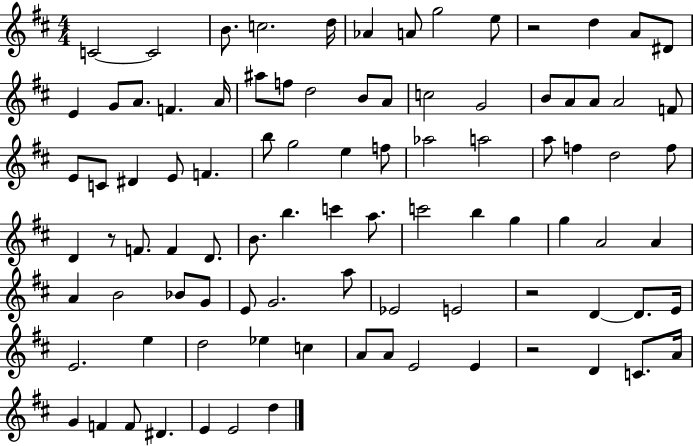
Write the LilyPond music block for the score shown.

{
  \clef treble
  \numericTimeSignature
  \time 4/4
  \key d \major
  c'2~ c'2 | b'8. c''2. d''16 | aes'4 a'8 g''2 e''8 | r2 d''4 a'8 dis'8 | \break e'4 g'8 a'8. f'4. a'16 | ais''8 f''8 d''2 b'8 a'8 | c''2 g'2 | b'8 a'8 a'8 a'2 f'8 | \break e'8 c'8 dis'4 e'8 f'4. | b''8 g''2 e''4 f''8 | aes''2 a''2 | a''8 f''4 d''2 f''8 | \break d'4 r8 f'8. f'4 d'8. | b'8. b''4. c'''4 a''8. | c'''2 b''4 g''4 | g''4 a'2 a'4 | \break a'4 b'2 bes'8 g'8 | e'8 g'2. a''8 | ees'2 e'2 | r2 d'4~ d'8. e'16 | \break e'2. e''4 | d''2 ees''4 c''4 | a'8 a'8 e'2 e'4 | r2 d'4 c'8. a'16 | \break g'4 f'4 f'8 dis'4. | e'4 e'2 d''4 | \bar "|."
}